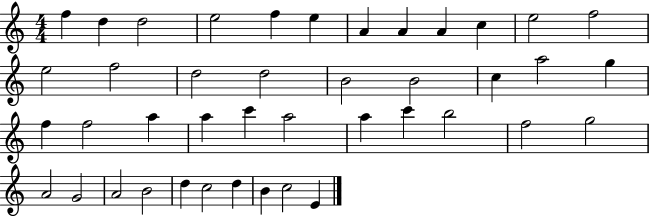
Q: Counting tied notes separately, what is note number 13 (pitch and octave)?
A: E5